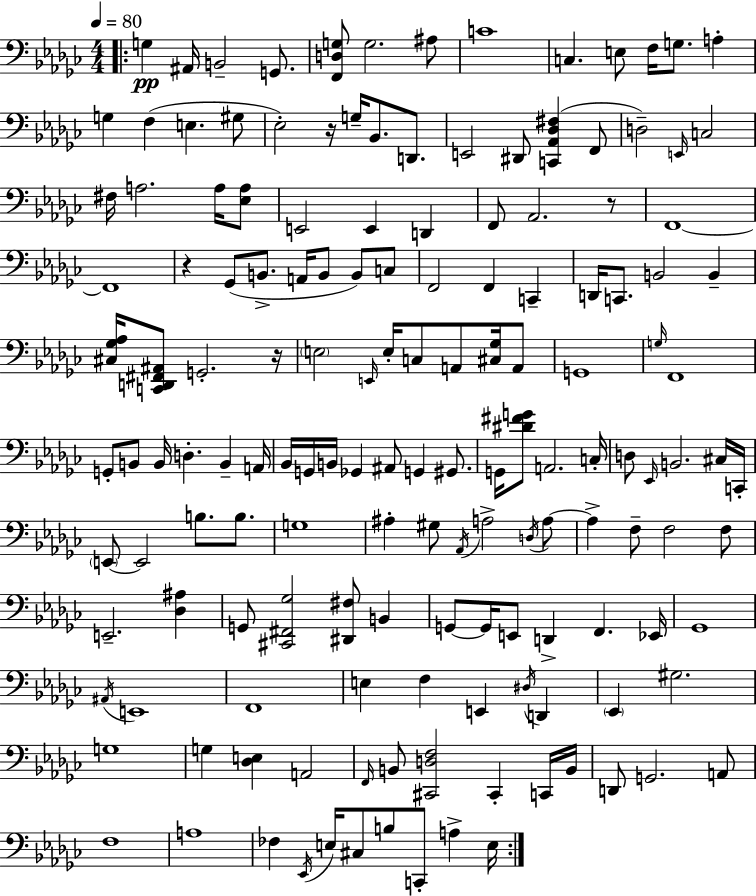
{
  \clef bass
  \numericTimeSignature
  \time 4/4
  \key ees \minor
  \tempo 4 = 80
  \repeat volta 2 { \bar ".|:" g4\pp ais,16 b,2-- g,8. | <f, d g>8 g2. ais8 | c'1 | c4. e8 f16 g8. a4-. | \break g4 f4( e4. gis8 | ees2-.) r16 g16-- bes,8. d,8. | e,2 dis,8 <c, aes, des fis>4( f,8 | d2--) \grace { e,16 } c2 | \break fis16 a2. a16 <ees a>8 | e,2 e,4 d,4 | f,8 aes,2. r8 | f,1~ | \break f,1 | r4 ges,8( b,8.-> a,16 b,8 b,8) c8 | f,2 f,4 c,4-- | d,16 c,8. b,2 b,4-- | \break <cis ges aes>16 <c, d, fis, ais,>8 g,2.-. r16 | \parenthesize e2 \grace { e,16 } e16-. c8 a,8 <cis ges>16 a,8 | g,1 | \grace { g16 } f,1 | \break g,8-. b,8 b,16 d4.-. b,4-- a,16 | bes,16 g,16 b,16 ges,4 ais,8 g,4 gis,8. | g,16 <dis' fis' g'>8 a,2. c16-. | d8 \grace { ees,16 } b,2. cis16 c,16-. | \break \parenthesize e,8~ e,2 b8. b8. | g1 | ais4-. gis8 \acciaccatura { aes,16 } a2-> \acciaccatura { d16 } a8~ | a4-> f8-- f2 f8 | \break e,2.-- <des ais>4 | g,8 <cis, fis, ges>2 <dis, fis>8 b,4 | g,8~ g,16 e,8 d,4-> f,4. ees,16 | ges,1 | \break \acciaccatura { ais,16 } e,1 | f,1 | e4 f4 e,4 \acciaccatura { dis16 } d,4 | \parenthesize ees,4 gis2. | \break g1 | g4 <des e>4 a,2 | \grace { f,16 } b,8 <cis, d f>2 cis,4-. c,16 b,16 | d,8 g,2. a,8 | \break f1 | a1 | fes4 \acciaccatura { ees,16 } e16 cis8 b8 c,8-. a4-> e16 | }
}